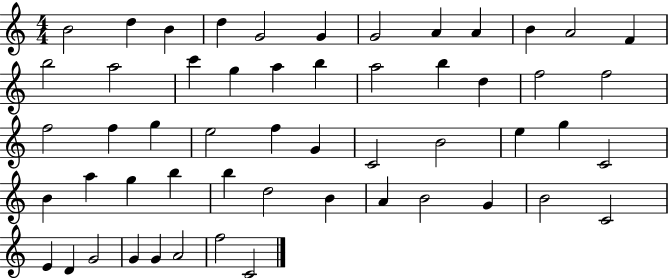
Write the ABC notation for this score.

X:1
T:
M:4/4
L:1/8
K:C
B4 d2 B2 | d2 G4 G2 | G4 A2 A2 | B2 A4 F2 |
b4 a4 | c'2 g2 a2 b2 | a4 b2 d2 | f4 f4 |
f4 f2 g2 | e4 f2 G2 | C4 B4 | e2 g2 C4 |
B2 a2 g2 b2 | b2 d4 B2 | A2 B4 G2 | B4 C4 |
E2 D2 G4 | G2 G2 A4 | f4 C4 |]